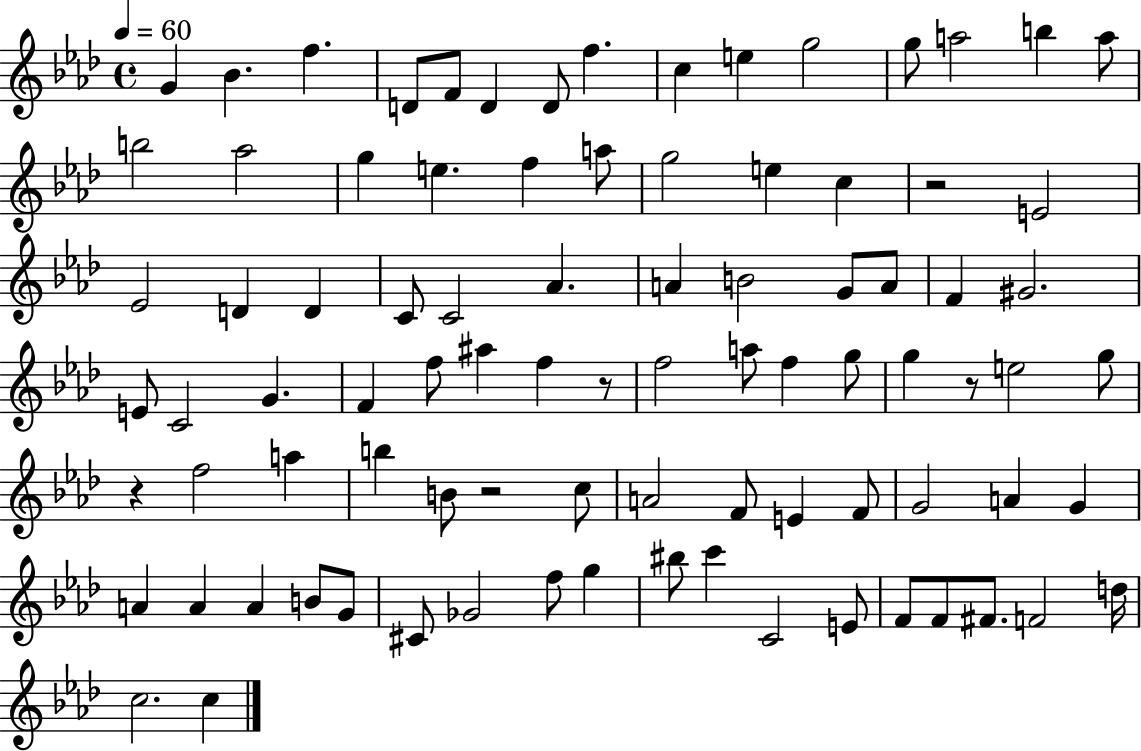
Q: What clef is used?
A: treble